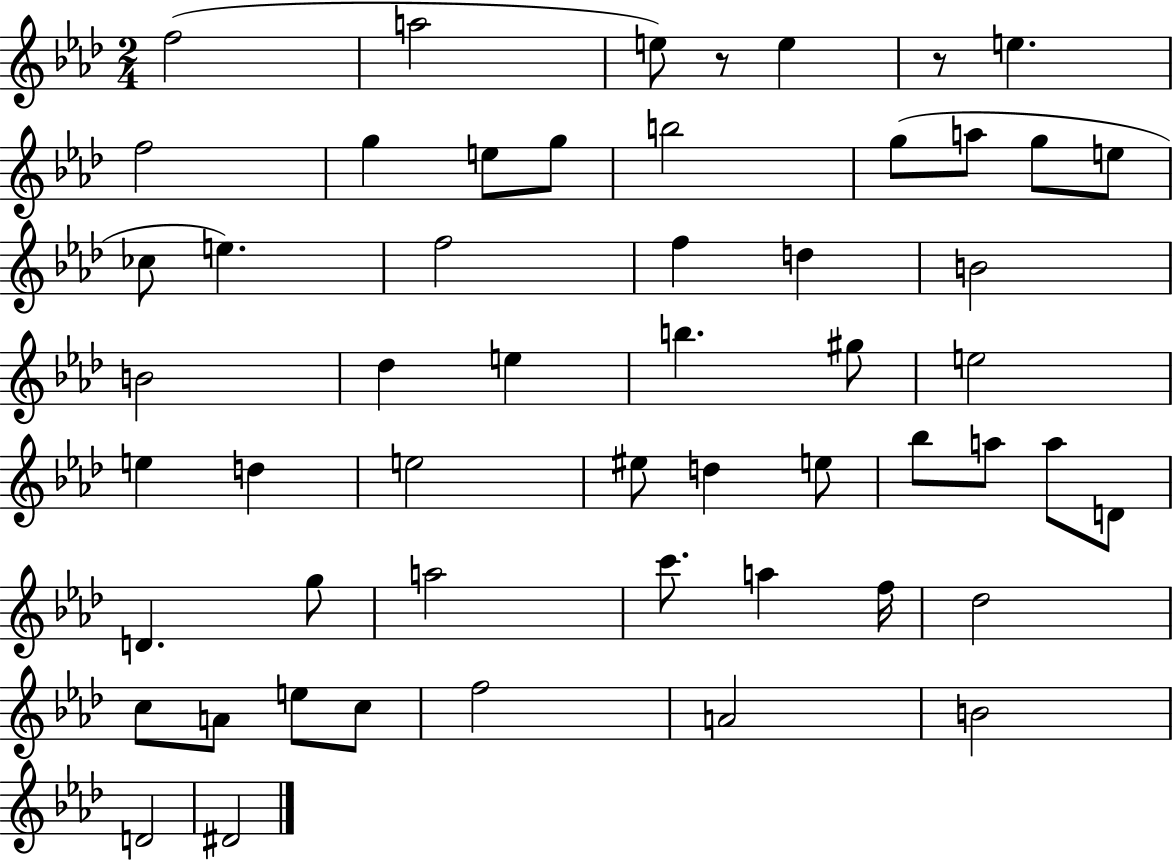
F5/h A5/h E5/e R/e E5/q R/e E5/q. F5/h G5/q E5/e G5/e B5/h G5/e A5/e G5/e E5/e Cb5/e E5/q. F5/h F5/q D5/q B4/h B4/h Db5/q E5/q B5/q. G#5/e E5/h E5/q D5/q E5/h E#5/e D5/q E5/e Bb5/e A5/e A5/e D4/e D4/q. G5/e A5/h C6/e. A5/q F5/s Db5/h C5/e A4/e E5/e C5/e F5/h A4/h B4/h D4/h D#4/h